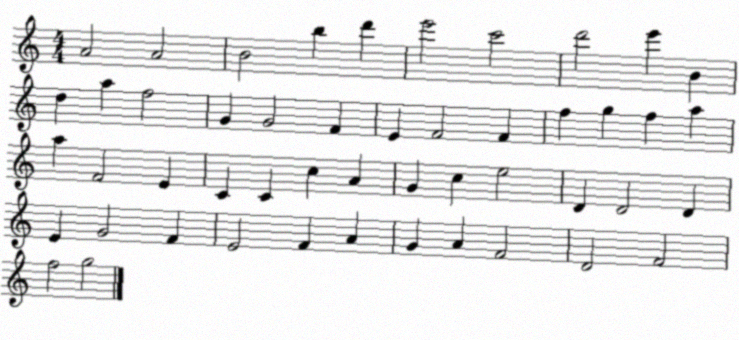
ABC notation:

X:1
T:
M:4/4
L:1/8
K:C
A4 A4 | B4 b2 d'2 | e'4 c'4 | d'4 e'2 B2 |
d2 a2 f4 | G2 G4 F2 | E2 F4 F2 | f2 g2 f2 a2 |
a2 F4 E2 | C2 C2 c2 A2 | G2 c2 e4 | D2 D4 D2 |
E2 G4 F2 | E4 F2 A2 | G2 A2 F4 | D4 F4 |
f4 g4 |]